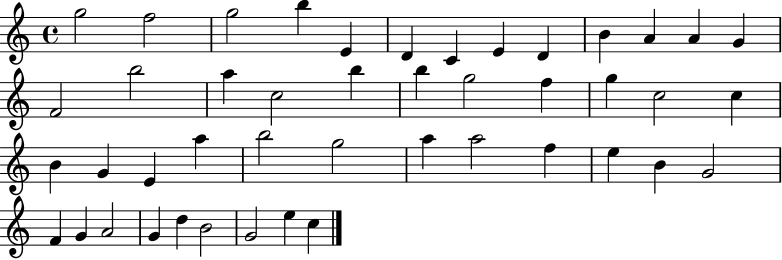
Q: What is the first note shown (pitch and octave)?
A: G5